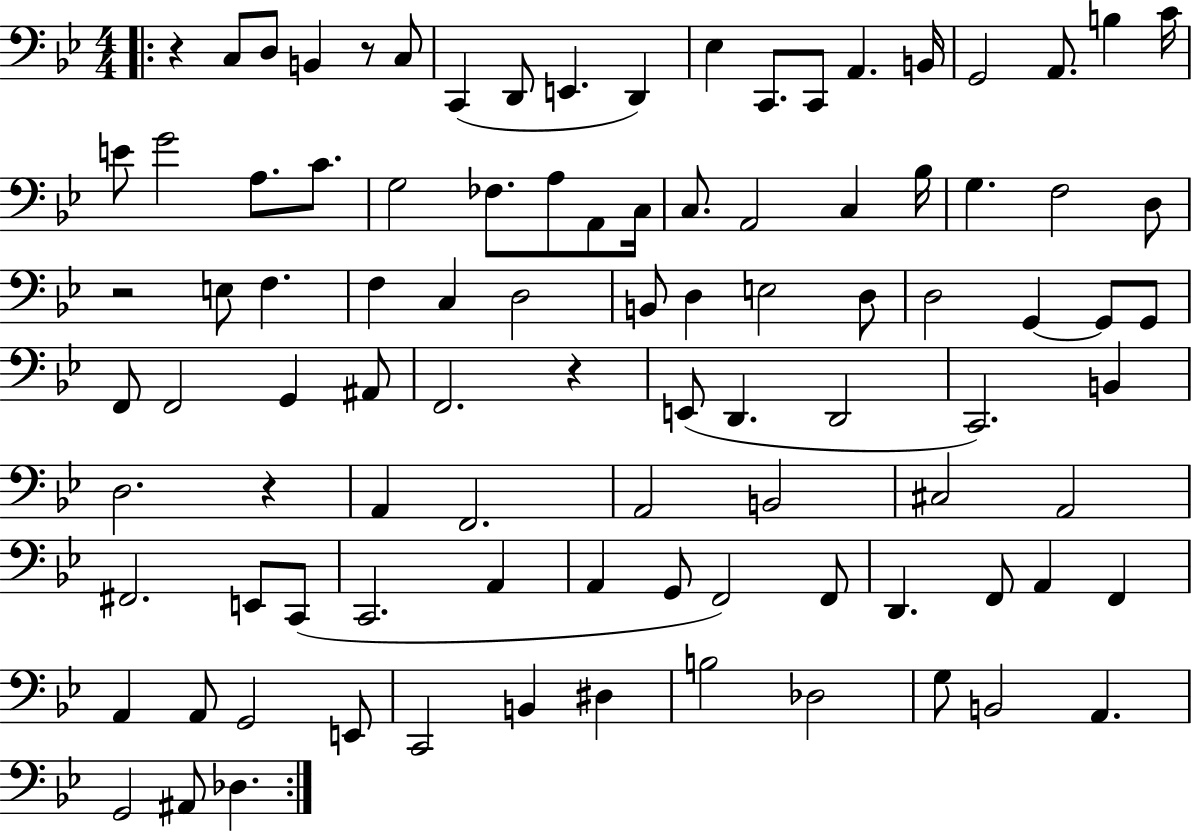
X:1
T:
M:4/4
L:1/8
K:Bb clef=bass
|: z2 C, D, =B,,2 z C, | (C,,2 D,, =E,,3 D,,2) | E,2 C,,3/2 C,, A,,3 =B,,/2 | G,,4 A,,3/2 =B,2 C/2 |
=E G4 A,3/2 C3/2 | G,4 _F,3/2 A, A,, C,/2 | C,3/2 A,,4 C,2 B,/2 | G,3 F,4 D, |
z4 =E, F,3 | F,2 C,2 D,4 | =B,, D,2 =E,4 D, | D,4 G,,2- G,, G,, |
F,, F,,4 G,,2 ^A,, | F,,6 z2 | (=E,, D,,3 D,,4 | C,,6) =B,,2 |
D,6 z2 | A,,2 F,,6 | A,,4 =B,,4 | ^C,4 A,,4 |
^F,,6 =E,, (C,, | C,,6 A,,2 | A,,2 G,, F,,4) F,, | D,,3 F,, A,,2 F,,2 |
A,,2 A,, G,,4 =E,, | C,,4 =B,,2 ^D,2 | =B,4 _D,4 | G, =B,,4 A,,3 |
G,,4 ^A,, _D,3 :|